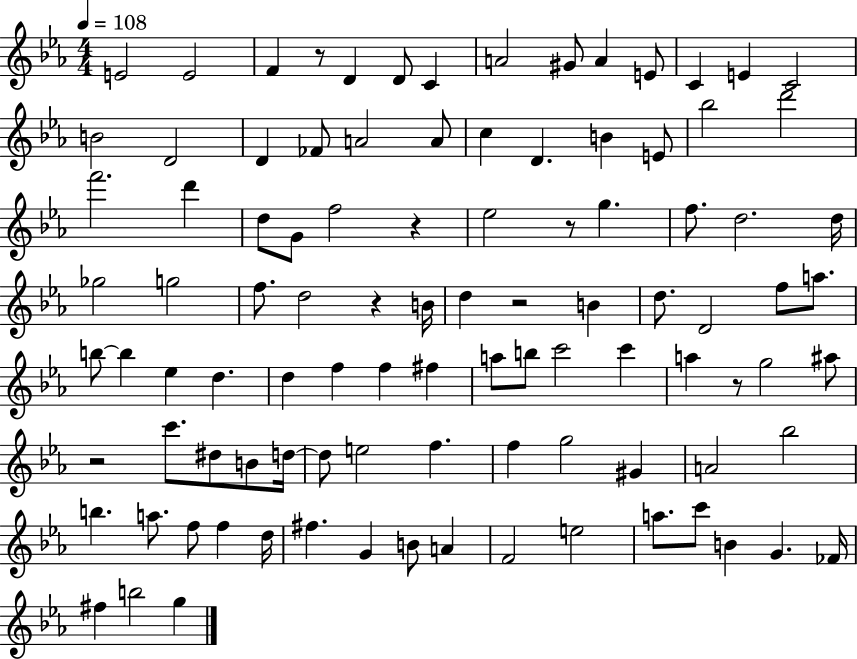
E4/h E4/h F4/q R/e D4/q D4/e C4/q A4/h G#4/e A4/q E4/e C4/q E4/q C4/h B4/h D4/h D4/q Fb4/e A4/h A4/e C5/q D4/q. B4/q E4/e Bb5/h D6/h F6/h. D6/q D5/e G4/e F5/h R/q Eb5/h R/e G5/q. F5/e. D5/h. D5/s Gb5/h G5/h F5/e. D5/h R/q B4/s D5/q R/h B4/q D5/e. D4/h F5/e A5/e. B5/e B5/q Eb5/q D5/q. D5/q F5/q F5/q F#5/q A5/e B5/e C6/h C6/q A5/q R/e G5/h A#5/e R/h C6/e. D#5/e B4/e D5/s D5/e E5/h F5/q. F5/q G5/h G#4/q A4/h Bb5/h B5/q. A5/e. F5/e F5/q D5/s F#5/q. G4/q B4/e A4/q F4/h E5/h A5/e. C6/e B4/q G4/q. Fb4/s F#5/q B5/h G5/q